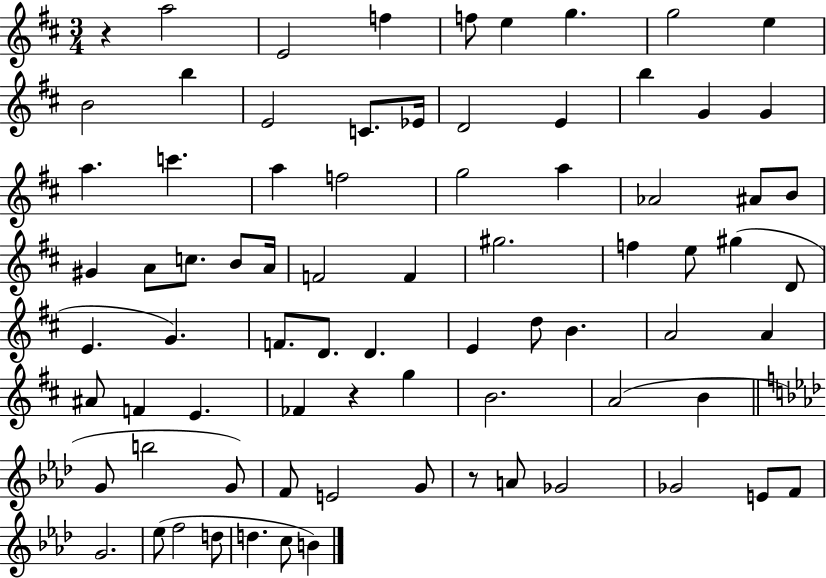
X:1
T:
M:3/4
L:1/8
K:D
z2 a4 | E4 =f2 | =f e2 g3 | g4 e2 |
B4 b2 | E4 =C3/2 _E/2 | D4 E2 | b2 G2 G2 |
a3 =c'3 | a2 =f4 | g4 a2 | _A4 ^A B |
^G2 A =c3/2 B A/2 | =F4 =F2 | ^g6 | =f2 e (^g2 D |
E3 G3) | =F3/2 D3/2 D3 | E2 d B3 | A4 A2 |
^A =F2 E3 | _F2 z2 g2 | B6 | (A4 B2 ||
K:Ab
G =b4 G) | F =E4 G | z =A _G4 | _G4 =E F |
G6 | (e f4 =d | =d3 c =B2) |]